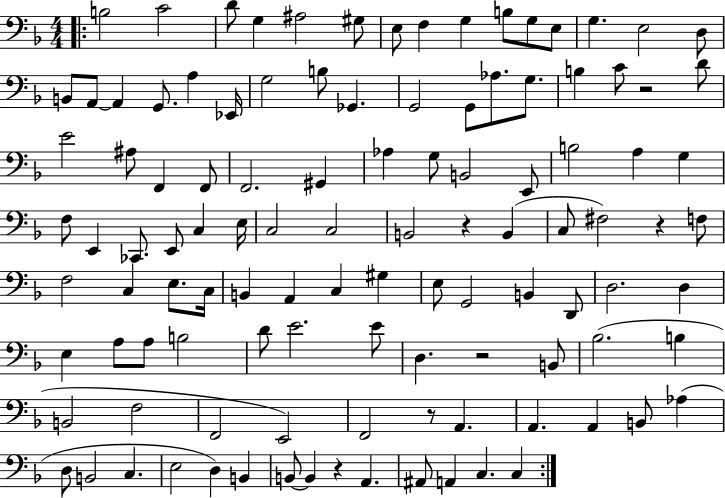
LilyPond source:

{
  \clef bass
  \numericTimeSignature
  \time 4/4
  \key f \major
  \repeat volta 2 { \bar ".|:" b2 c'2 | d'8 g4 ais2 gis8 | e8 f4 g4 b8 g8 e8 | g4. e2 d8 | \break b,8 a,8~ a,4 g,8. a4 ees,16 | g2 b8 ges,4. | g,2 g,8 aes8. g8. | b4 c'8 r2 d'8 | \break e'2 ais8 f,4 f,8 | f,2. gis,4 | aes4 g8 b,2 e,8 | b2 a4 g4 | \break f8 e,4 ces,8. e,8 c4 e16 | c2 c2 | b,2 r4 b,4( | c8 fis2) r4 f8 | \break f2 c4 e8. c16 | b,4 a,4 c4 gis4 | e8 g,2 b,4 d,8 | d2. d4 | \break e4 a8 a8 b2 | d'8 e'2. e'8 | d4. r2 b,8 | bes2.( b4 | \break b,2 f2 | f,2 e,2) | f,2 r8 a,4. | a,4. a,4 b,8 aes4( | \break d8 b,2 c4. | e2 d4) b,4 | b,8~ b,4 r4 a,4. | ais,8 a,4 c4. c4 | \break }
}